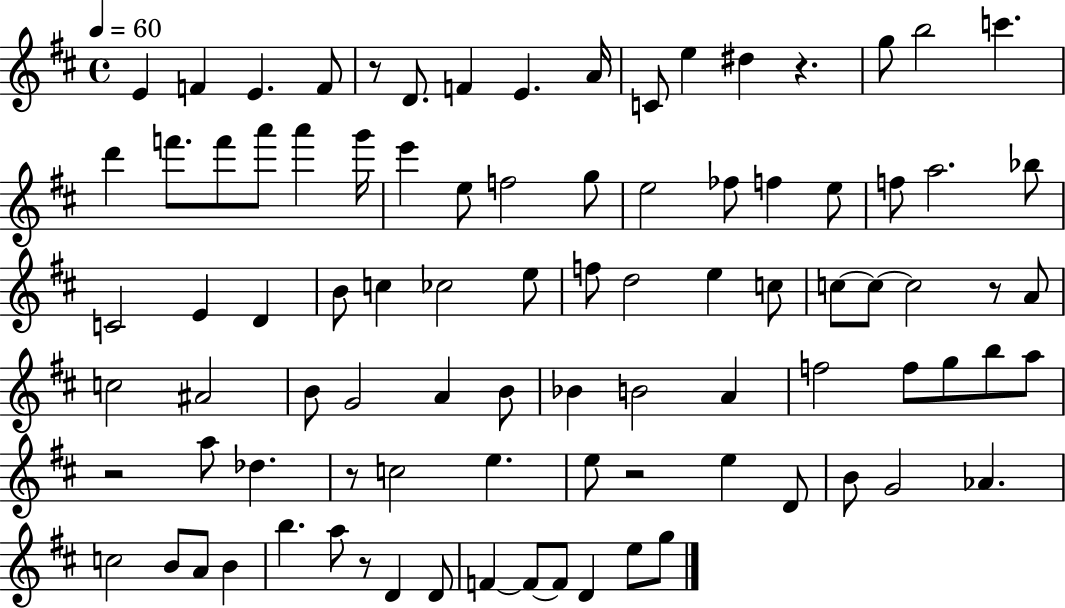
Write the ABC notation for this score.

X:1
T:
M:C
L:1/8
Q:1/4=60
K:D
E2 =F2 E3 =F | z D3/2 =F2 E3 A/2 | =C e2 ^d2 z3 | g b4 =c'3 |
d'2 =f'3/2 =f' a' a'2 g'/2 | e'2 e =f4 g | e4 _f =f2 e | =f a6 _b |
=C4 E2 D2 | B =c2 _c4 e | =f d4 e2 =c | =c- =c- =c4 z A |
=c4 ^A4 | B G4 A2 B | _B2 =B4 A2 | =f4 =f g b a |
z4 a _d3 | z =c4 e3 | e z4 e2 D | B G4 _A3 |
=c4 B A B2 | b3 a z D2 D | =F2- =F- =F D2 e g |]